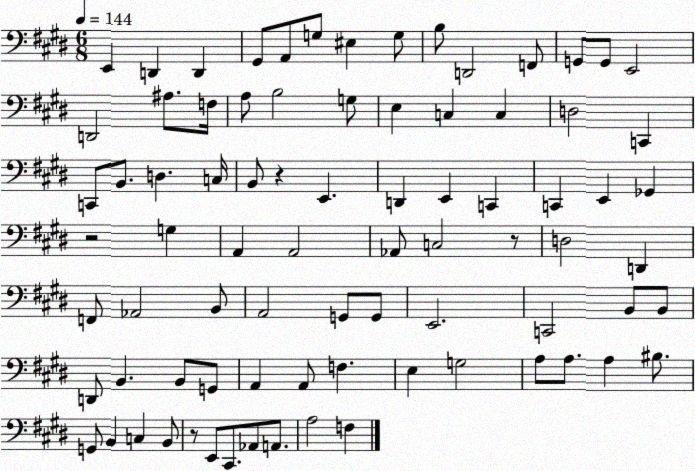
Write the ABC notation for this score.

X:1
T:
M:6/8
L:1/8
Q:1/4=144
K:E clef=bass
E,,2 =D,,2 =D,,2 | G,, A,, =G, ^E,2 =G, | B, =D,,4 =F,, | =G,, =G,, E,,4 |
=D,,4 ^A,3/2 =F,/2 | A, B,4 =G, | E,2 =C,2 =C,2 | =D,4 =C,,2 |
=C,, B,,3/2 =D,3 =C,/2 | B,, z2 E,,3 | =D,,2 E,,2 =C,,2 | =C,,2 E,,2 _G,,2 |
z4 =G,2 | A,,2 A,,4 | _A,, =C,4 z | =D,4 =D,,2 |
=F,, _A,,4 B,, | A,,4 =G,, =G,, | E,,6 | =C,,4 B,, B,, |
=D,, B,,3 B,, =G,, | A,,2 A,, =F,3 | E,2 =G,4 | A, A,3/2 A,2 ^B,3/2 |
=G,, B,,2 =C,2 B,, | z E,, C,,3/2 _A,, =A,,3/2 | A,4 =F,2 |]